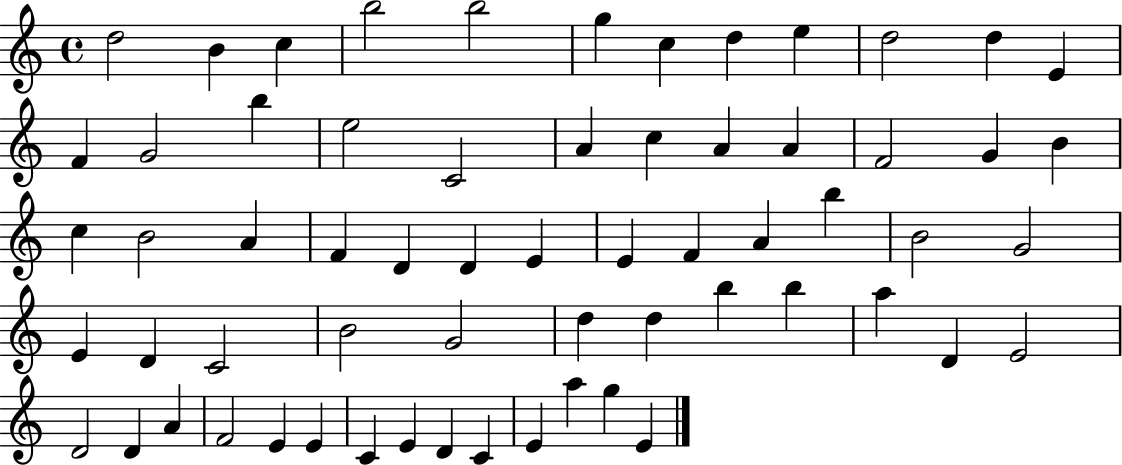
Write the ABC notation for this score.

X:1
T:
M:C
L:1/8
K:C
d4 B2 c2 | b4 b4 | g2 c2 d2 e2 | d4 d2 E2 |
F2 G4 b2 | e4 C4 | A2 c2 A2 A2 | F4 G2 B2 |
c2 B4 A2 | F2 D2 D2 E2 | E2 F2 A2 b2 | B4 G4 |
E2 D2 C4 | B4 G4 | d2 d2 b2 b2 | a2 D2 E4 |
D4 D2 A2 | F4 E2 E2 | C2 E2 D2 C2 | E2 a2 g2 E2 |]